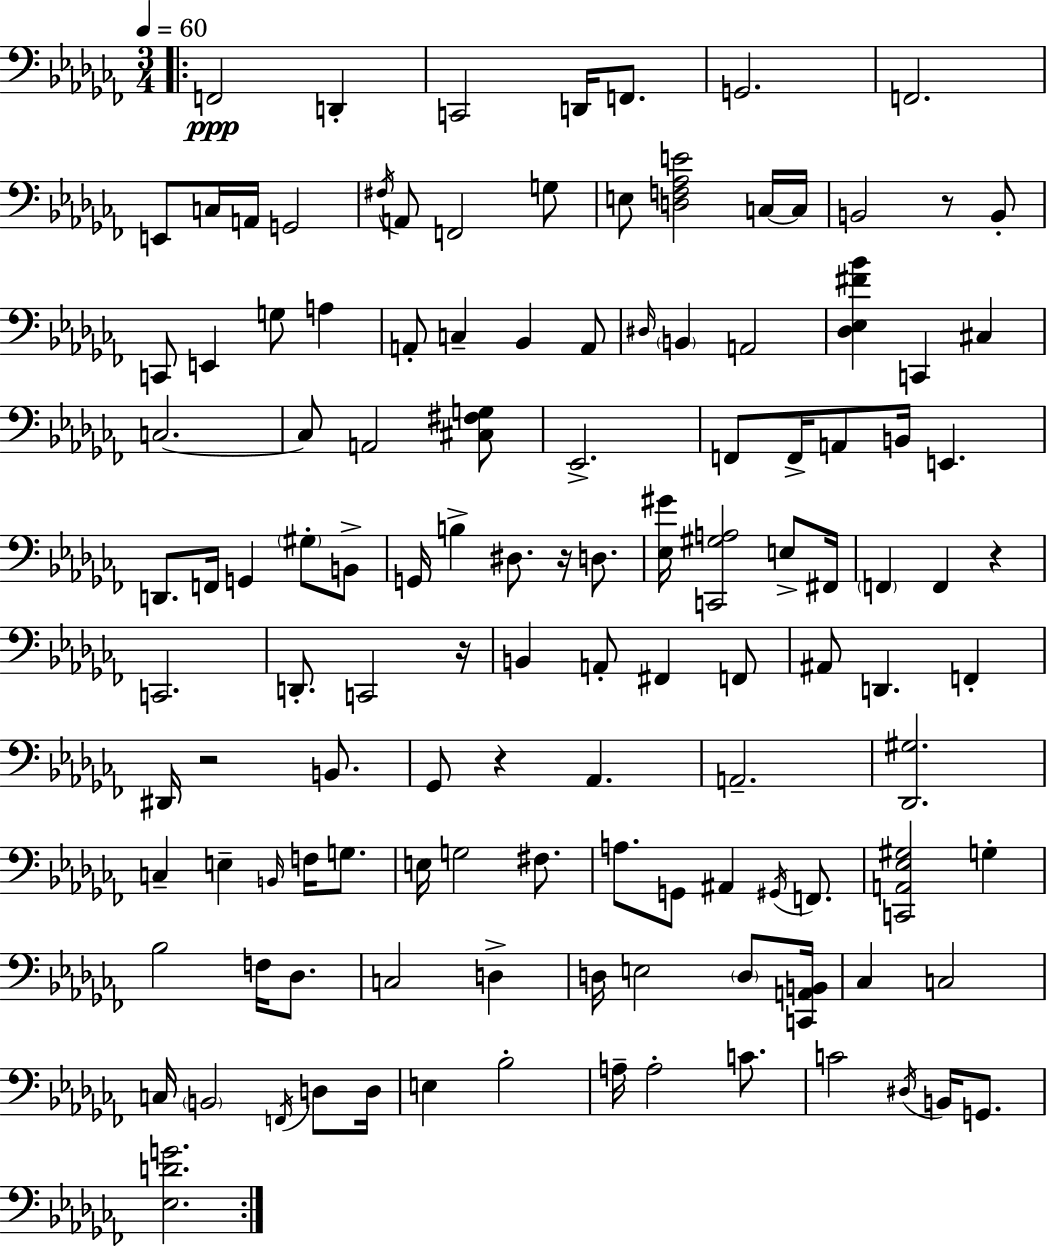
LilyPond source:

{
  \clef bass
  \numericTimeSignature
  \time 3/4
  \key aes \minor
  \tempo 4 = 60
  \repeat volta 2 { \bar ".|:" f,2\ppp d,4-. | c,2 d,16 f,8. | g,2. | f,2. | \break e,8 c16 a,16 g,2 | \acciaccatura { fis16 } a,8 f,2 g8 | e8 <d f aes e'>2 c16~ c16 | b,2 r8 b,8-. | \break c,8 e,4 g8 a4 | a,8-. c4-- bes,4 a,8 | \grace { dis16 } \parenthesize b,4 a,2 | <des ees fis' bes'>4 c,4 cis4 | \break c2.~ | c8 a,2 <cis fis g>8 | ees,2.-> | f,8 f,16-> a,8 b,16 e,4. | \break d,8. f,16 g,4 \parenthesize gis8-. b,8-> | g,16 b4-> dis8. r16 d8. | <ees gis'>16 <c, gis a>2 e8-> fis,16 | \parenthesize f,4 f,4 r4 | \break c,2. | d,8.-. c,2 r16 | b,4 a,8-. fis,4 f,8 | ais,8 d,4. f,4-. | \break dis,16 r2 b,8. | ges,8 r4 aes,4. | a,2.-- | <des, gis>2. | \break c4-- e4-- \grace { b,16 } f16 g8. | e16 g2 fis8. | a8. g,8 ais,4 \acciaccatura { gis,16 } f,8. | <c, a, ees gis>2 g4-. | \break bes2 f16 des8. | c2 d4-> | d16 e2 \parenthesize d8 <c, a, b,>16 | ces4 c2 | \break c16 \parenthesize b,2 \acciaccatura { f,16 } d8 d16 | e4 bes2-. | a16-- a2-. c'8. | c'2 \acciaccatura { dis16 } b,16 g,8. | \break <ees d' g'>2. | }
}